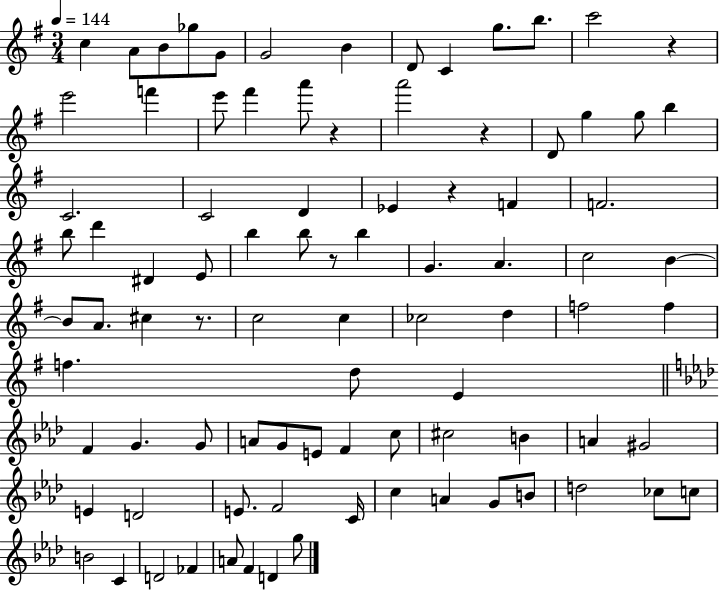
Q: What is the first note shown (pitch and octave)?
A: C5